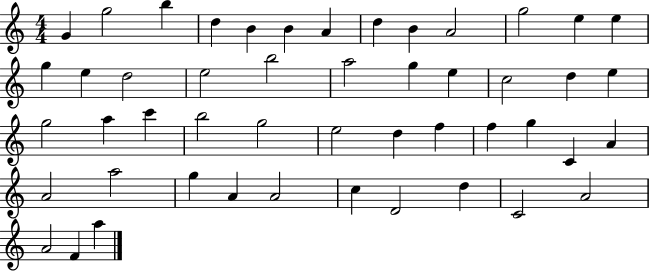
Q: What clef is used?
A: treble